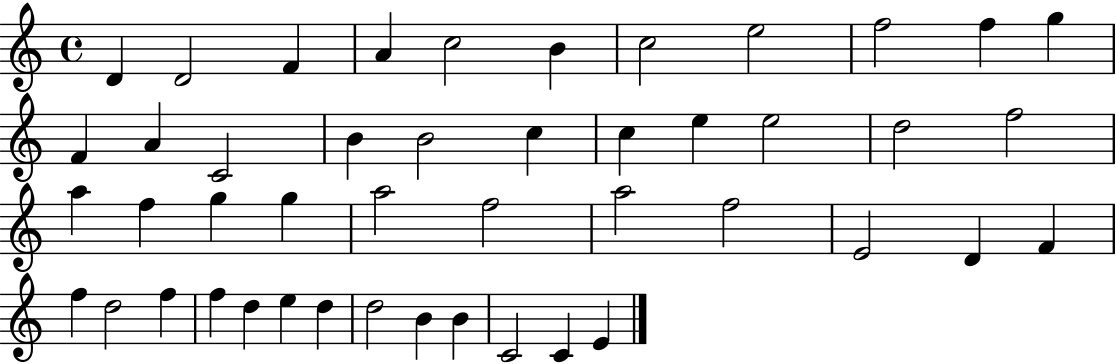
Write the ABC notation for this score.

X:1
T:
M:C
L:1/8
K:C
D2 D4 F2 | A2 c4 B2 | c4 e4 | f4 f2 g2 |
F2 A2 C4 | B2 B4 c2 | c2 e2 e4 | d4 f4 |
a2 f2 g2 g2 | a4 f4 | a4 f4 | E4 D2 F2 |
f2 d4 f2 | f2 d2 e2 d2 | d4 B2 B2 | C4 C2 E2 |]